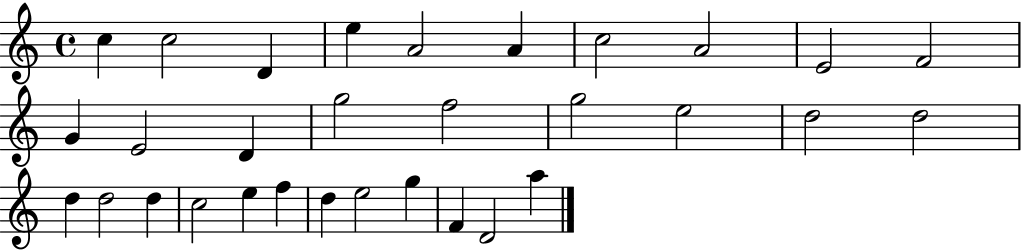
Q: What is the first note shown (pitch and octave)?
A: C5